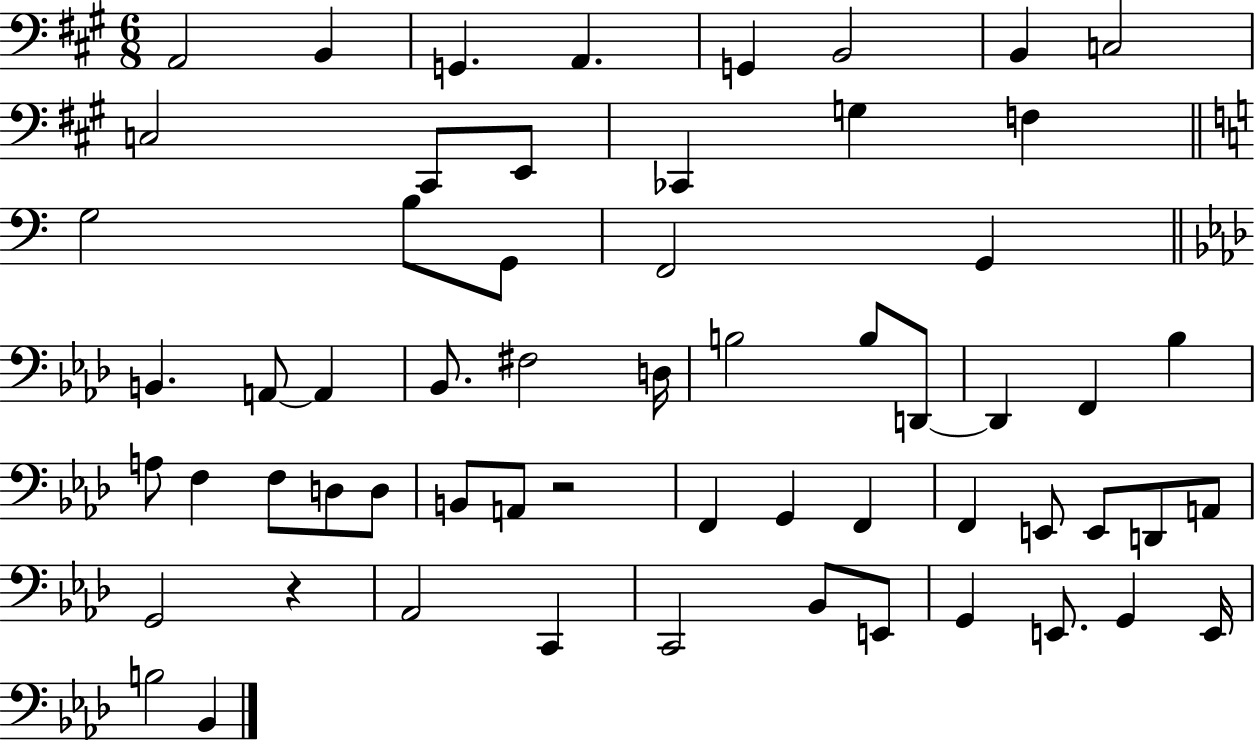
{
  \clef bass
  \numericTimeSignature
  \time 6/8
  \key a \major
  a,2 b,4 | g,4. a,4. | g,4 b,2 | b,4 c2 | \break c2 cis,8 e,8 | ces,4 g4 f4 | \bar "||" \break \key c \major g2 b8 g,8 | f,2 g,4 | \bar "||" \break \key aes \major b,4. a,8~ a,4 | bes,8. fis2 d16 | b2 b8 d,8~ | d,4 f,4 bes4 | \break a8 f4 f8 d8 d8 | b,8 a,8 r2 | f,4 g,4 f,4 | f,4 e,8 e,8 d,8 a,8 | \break g,2 r4 | aes,2 c,4 | c,2 bes,8 e,8 | g,4 e,8. g,4 e,16 | \break b2 bes,4 | \bar "|."
}